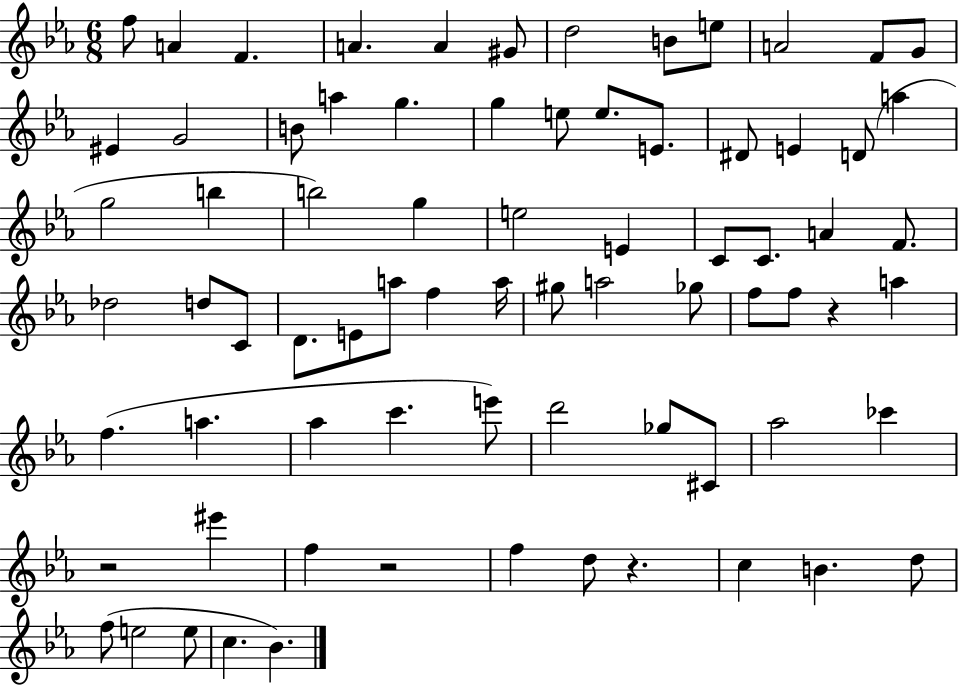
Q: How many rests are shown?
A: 4